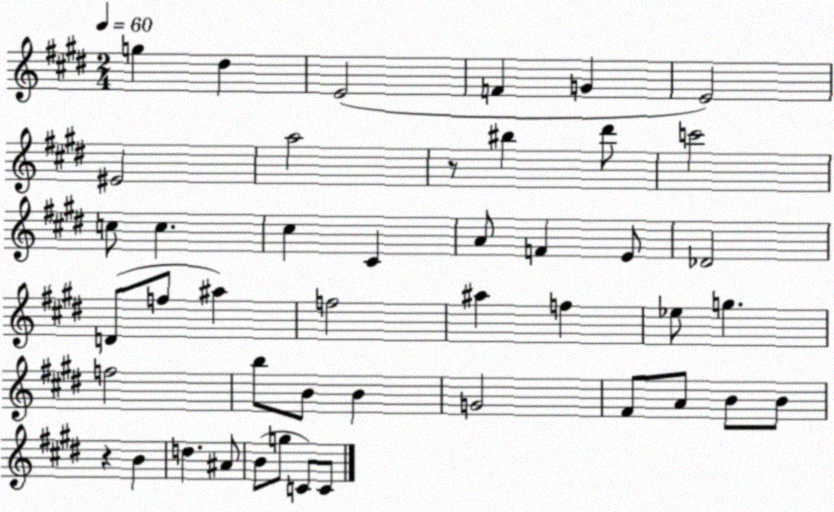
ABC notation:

X:1
T:
M:2/4
L:1/8
Q:1/4=60
K:E
=g2 d2 | (E4 | =F2 =G2 | E4) |
^E4 | a4 | z ^b2 d' | =c'4 |
=c =c3 | c2 C2 | A =F2 E | _D4 |
(=D =f ^a2) | =f4 | ^a2 =f2 | _e =g3 |
=f4 | b B B2 | =G4 | F A B B |
z2 B2 | =d3 ^A | (B =g =C) =C |]